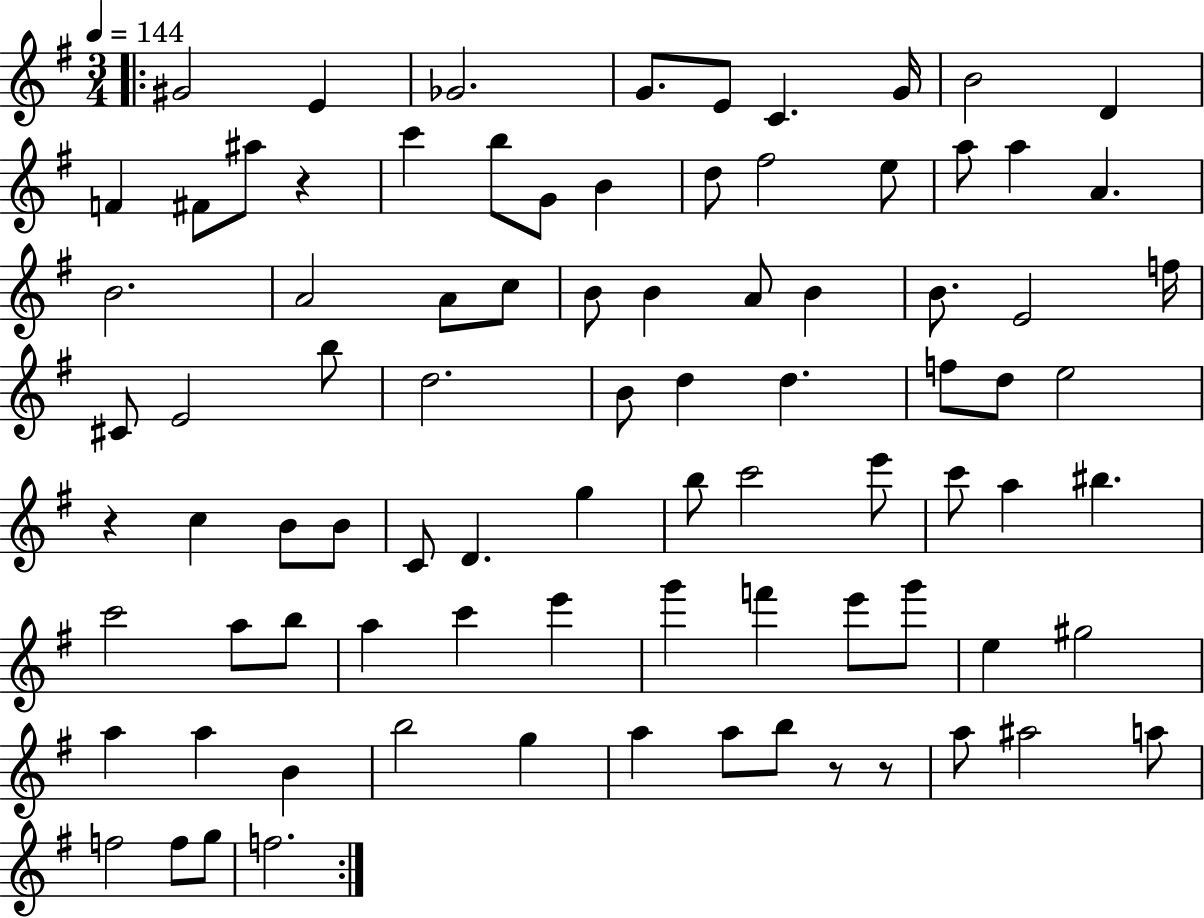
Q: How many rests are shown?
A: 4